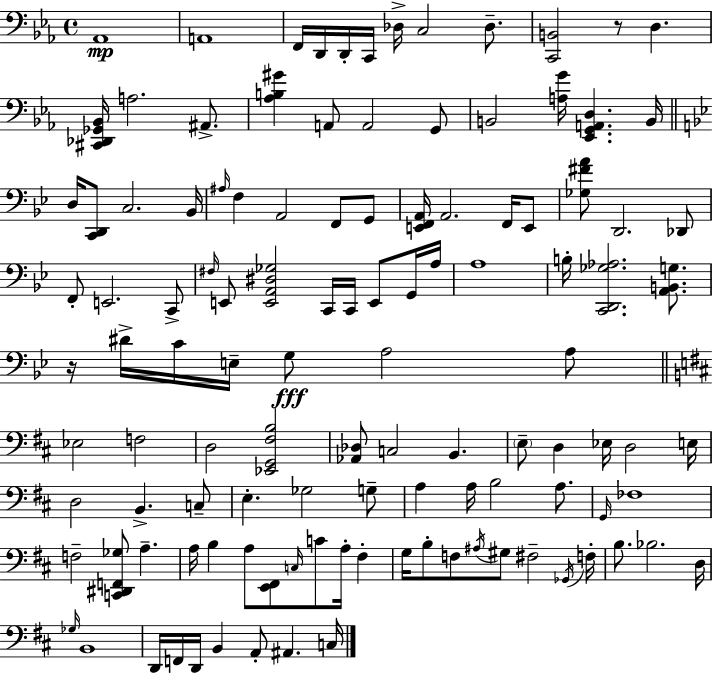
Ab2/w A2/w F2/s D2/s D2/s C2/s Db3/s C3/h Db3/e. [C2,B2]/h R/e D3/q. [C#2,Db2,Gb2,Bb2]/s A3/h. A#2/e. [Ab3,B3,G#4]/q A2/e A2/h G2/e B2/h [A3,G4]/s [Eb2,G2,A2,D3]/q. B2/s D3/s [C2,D2]/e C3/h. Bb2/s {A#3/s} F3/q A2/h F2/e G2/e [E2,F2,A2]/s A2/h. F2/s E2/e [Gb3,F#4,A4]/e D2/h. Db2/e F2/e E2/h. C2/e {F#3/s} E2/e [E2,A2,D#3,Gb3]/h C2/s C2/s E2/e G2/s A3/s A3/w B3/s [C2,D2,Gb3,Ab3]/h. [A2,B2,G3]/e. R/s D#4/s C4/s E3/s G3/e A3/h A3/e Eb3/h F3/h D3/h [Eb2,G2,F#3,B3]/h [Ab2,Db3]/e C3/h B2/q. E3/e D3/q Eb3/s D3/h E3/s D3/h B2/q. C3/e E3/q. Gb3/h G3/e A3/q A3/s B3/h A3/e. {G2/s} Fb3/w F3/h [C2,D#2,F2,Gb3]/e A3/q. A3/s B3/q A3/e [E2,F#2]/e {C3/s} C4/e A3/s F#3/q G3/s B3/e F3/e {A#3/s} G#3/e F#3/h {Gb2/s} F3/s B3/e. Bb3/h. D3/s {Gb3/s} B2/w D2/s F2/s D2/s B2/q A2/e A#2/q. C3/s